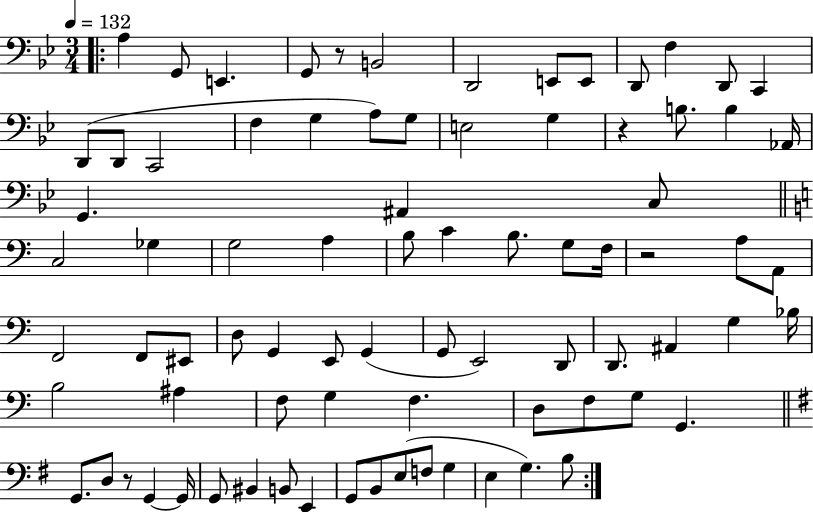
X:1
T:
M:3/4
L:1/8
Q:1/4=132
K:Bb clef=bass
|: A,2 G,, =E,,3 | G,, z =B,,4 | D,,4 =E,, =E,, | D,, F,2 D,, C,,2 |
(D,, D,, C,,4 | F,2 G,2 A,) G, | =E,4 G,2 | z2 =B,3/2 =B,2 _A,,/2 |
G,,3 ^A,,2 C, ||
K:Am clef=bass
C,4 _G,2 | G,4 A,2 | B, C2 B,3/2 G, F,/2 | z4 A, A,, |
F,,4 F,, ^E,, | D, G,,2 E,, (G,,2 | G,, E,,4) D,, | D,,3/2 ^A,,2 G,2 _B,/2 |
B,4 ^A,2 | F, G,2 F,3 | D, F, G, G,,3 ||
K:Em clef=bass
G,,3/2 D, z G,,2- G,,/2 | G,, ^B,,2 =B,, E,,2 | G,, B,, (E, =F, G,2 | E,2 G,3) B, :|